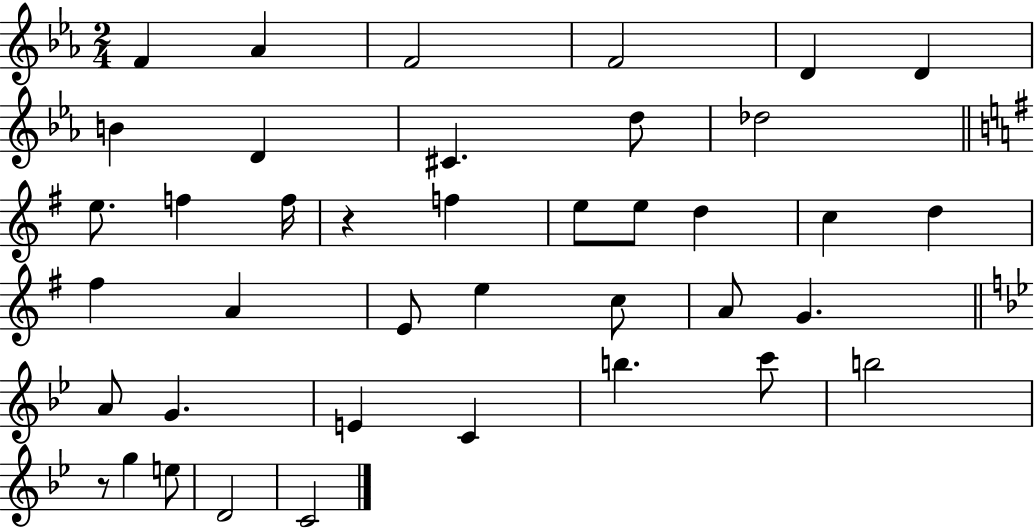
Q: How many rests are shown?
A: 2